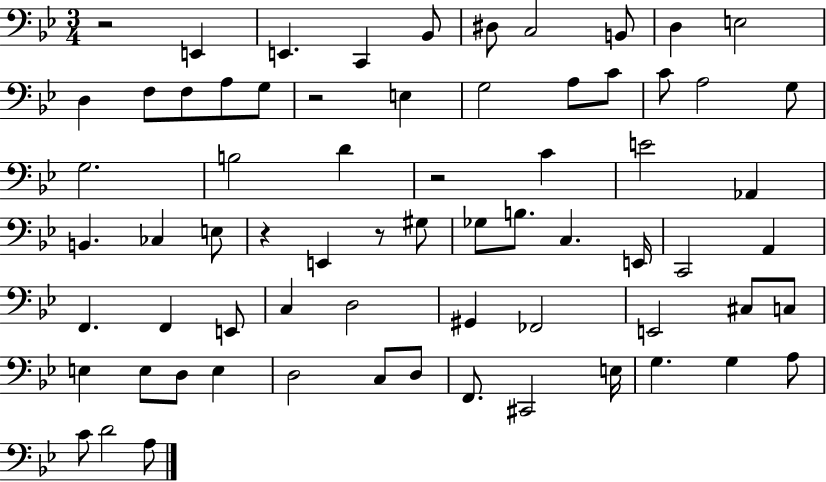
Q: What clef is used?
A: bass